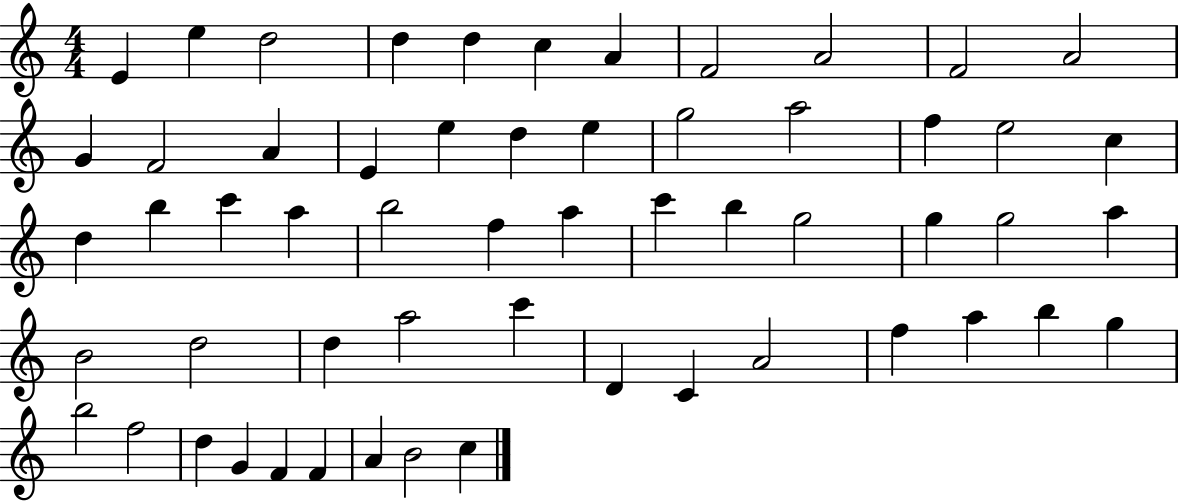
{
  \clef treble
  \numericTimeSignature
  \time 4/4
  \key c \major
  e'4 e''4 d''2 | d''4 d''4 c''4 a'4 | f'2 a'2 | f'2 a'2 | \break g'4 f'2 a'4 | e'4 e''4 d''4 e''4 | g''2 a''2 | f''4 e''2 c''4 | \break d''4 b''4 c'''4 a''4 | b''2 f''4 a''4 | c'''4 b''4 g''2 | g''4 g''2 a''4 | \break b'2 d''2 | d''4 a''2 c'''4 | d'4 c'4 a'2 | f''4 a''4 b''4 g''4 | \break b''2 f''2 | d''4 g'4 f'4 f'4 | a'4 b'2 c''4 | \bar "|."
}